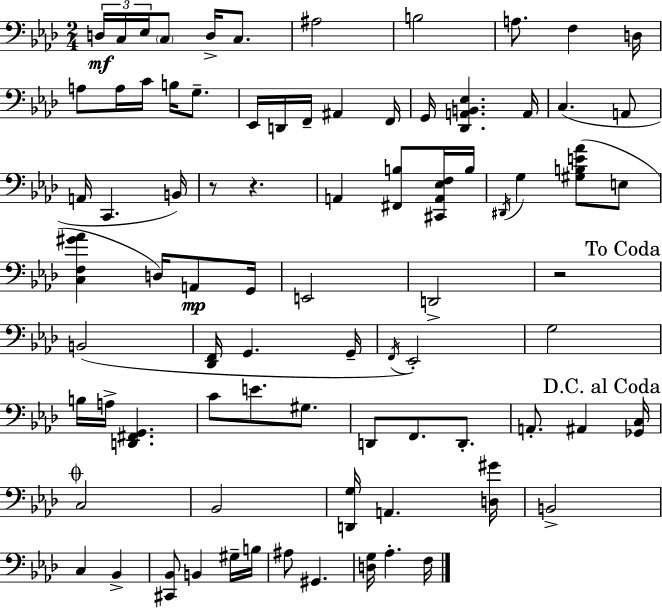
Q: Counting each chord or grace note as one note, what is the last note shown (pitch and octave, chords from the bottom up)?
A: F3